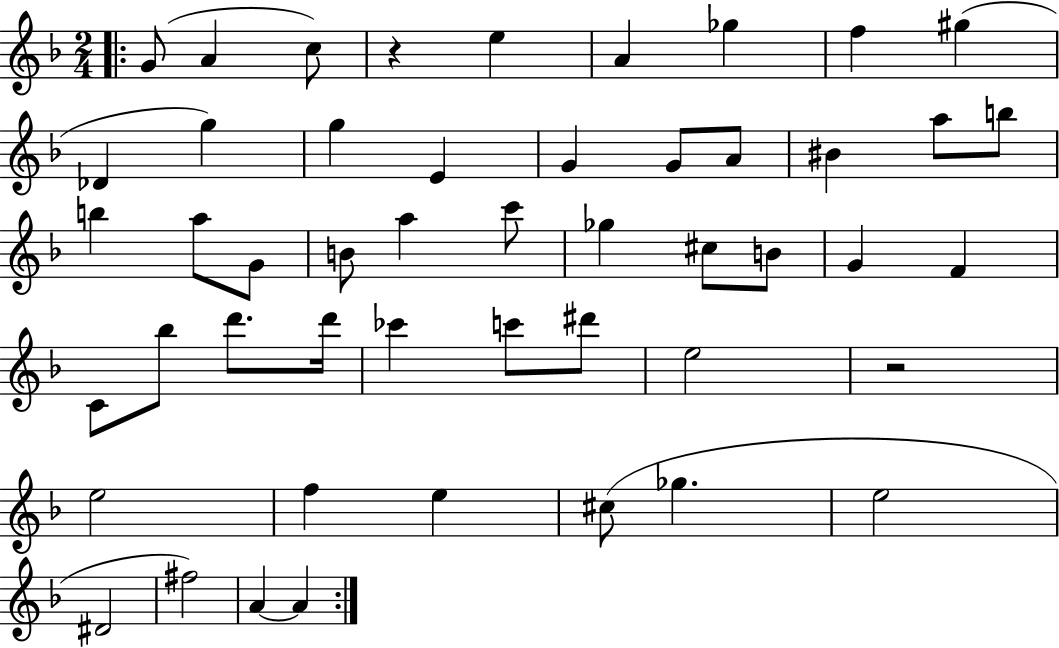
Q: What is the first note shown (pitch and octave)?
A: G4